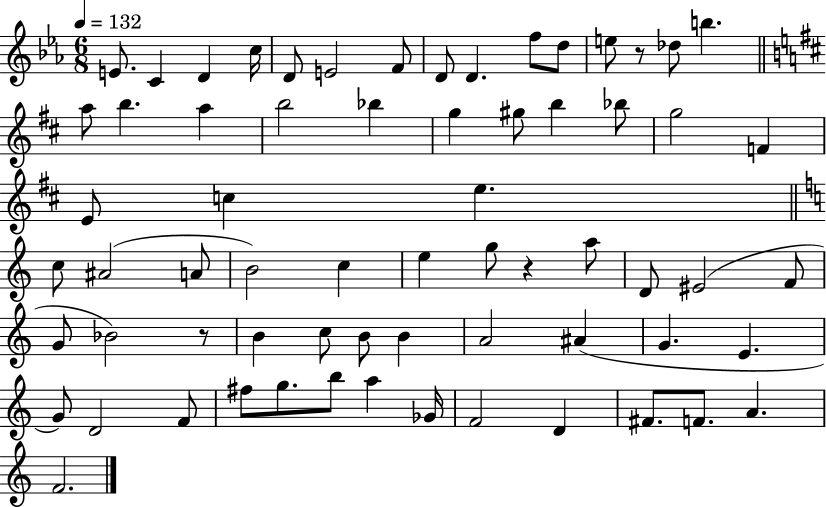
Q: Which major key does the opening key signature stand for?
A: Eb major